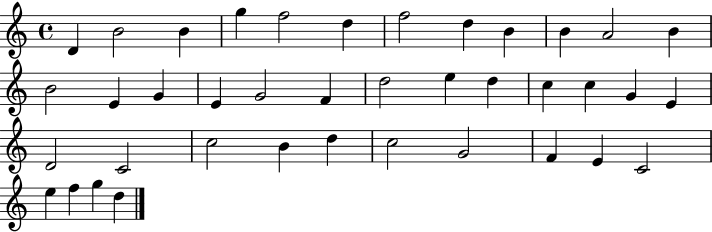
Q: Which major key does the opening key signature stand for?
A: C major